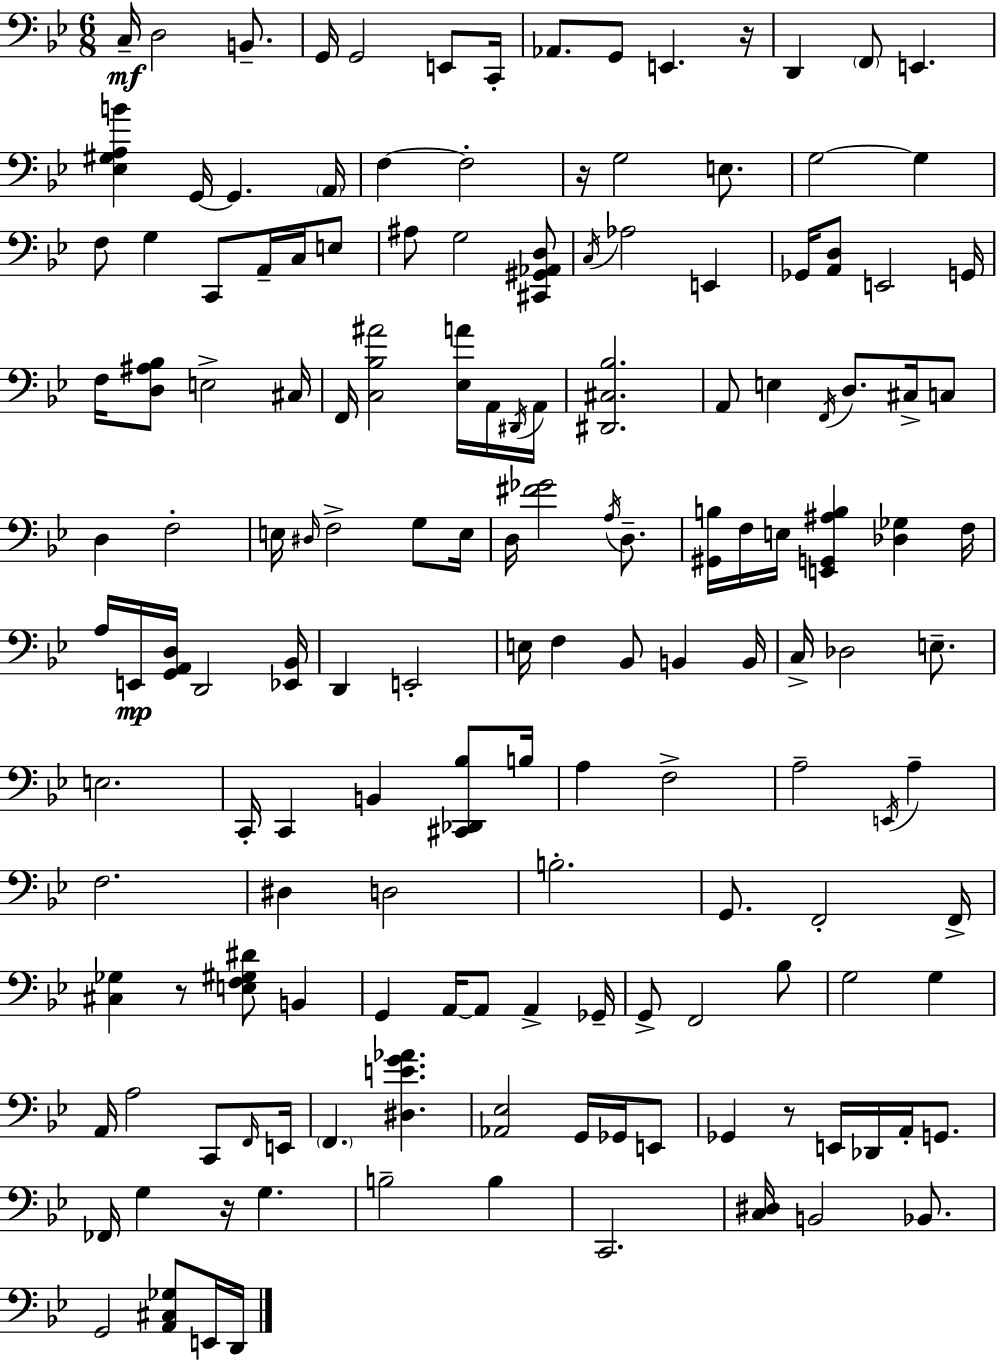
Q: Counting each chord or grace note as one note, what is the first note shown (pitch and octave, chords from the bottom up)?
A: C3